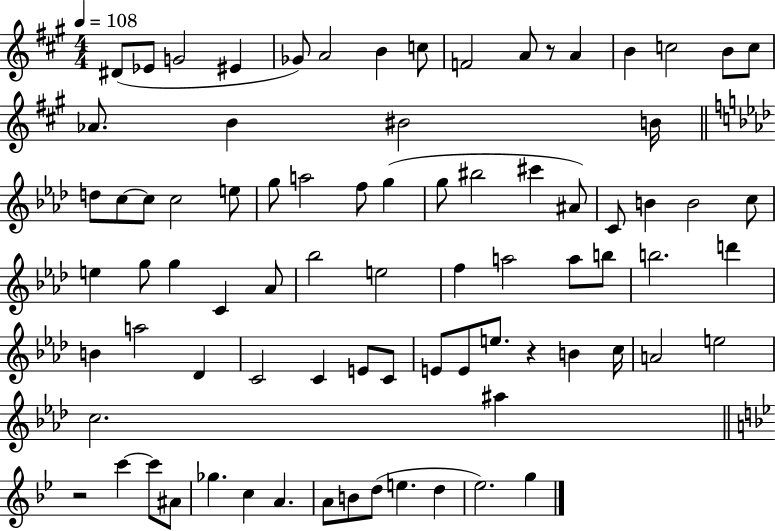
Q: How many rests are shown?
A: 3